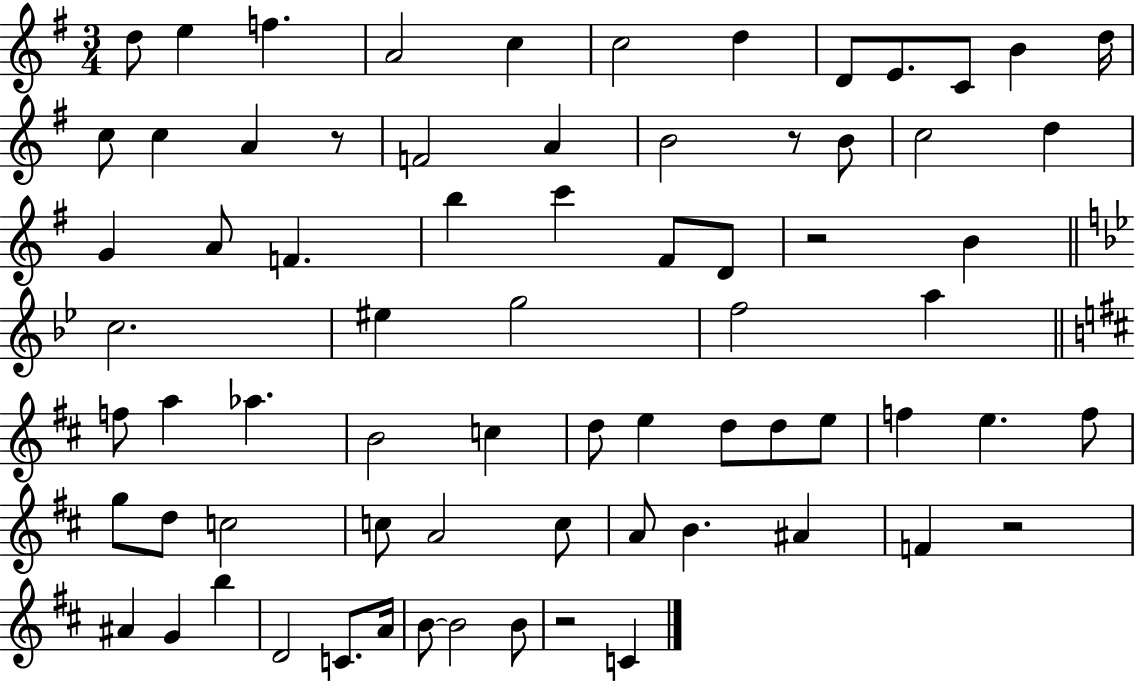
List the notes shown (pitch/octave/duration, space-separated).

D5/e E5/q F5/q. A4/h C5/q C5/h D5/q D4/e E4/e. C4/e B4/q D5/s C5/e C5/q A4/q R/e F4/h A4/q B4/h R/e B4/e C5/h D5/q G4/q A4/e F4/q. B5/q C6/q F#4/e D4/e R/h B4/q C5/h. E#5/q G5/h F5/h A5/q F5/e A5/q Ab5/q. B4/h C5/q D5/e E5/q D5/e D5/e E5/e F5/q E5/q. F5/e G5/e D5/e C5/h C5/e A4/h C5/e A4/e B4/q. A#4/q F4/q R/h A#4/q G4/q B5/q D4/h C4/e. A4/s B4/e B4/h B4/e R/h C4/q